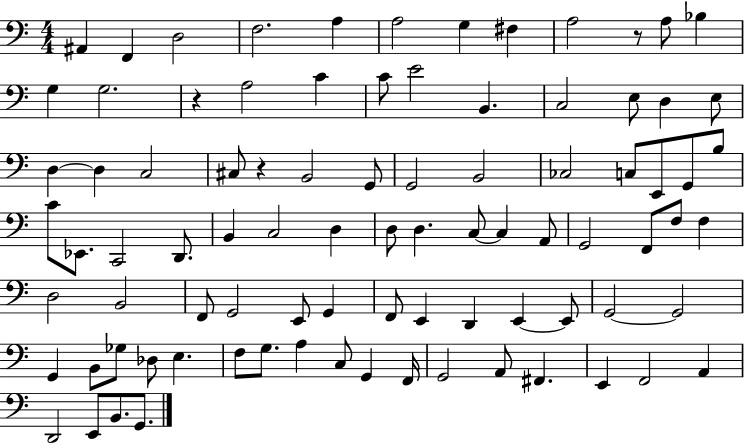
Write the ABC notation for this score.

X:1
T:
M:4/4
L:1/8
K:C clef=bass
^A,,2 F,,2 D,4 | F,6 A,2 | A,4 G,2 ^F,2 | A,4 z A, _B,2 |
G,2 G,6 | z2 A,4 C2 | C E4 B,,3 | C,4 E, D,2 E, |
D,2- D,2 C,4 | ^C, z2 B,,4 G,, | G,,4 B,,4 | _C,4 =C, E,, G,, B, |
C _E,,3/2 C,,4 D,,3/2 | B,,2 C,4 D,2 | D, D,3 C,- C,2 A,, | G,,4 F,, F, F,2 |
D,4 B,,4 | F,, G,,4 E,, G,,2 | F,, E,,2 D,,2 E,,2- E,, | G,,4- G,,4 |
G,,2 B,, _G, _D, E,3 | F, G,3/2 A,2 C, G,,2 F,,/2 | G,,4 A,, ^F,,3 | E,,2 F,,4 A,,2 |
D,,4 E,, B,,3/2 G,,3/2 |]